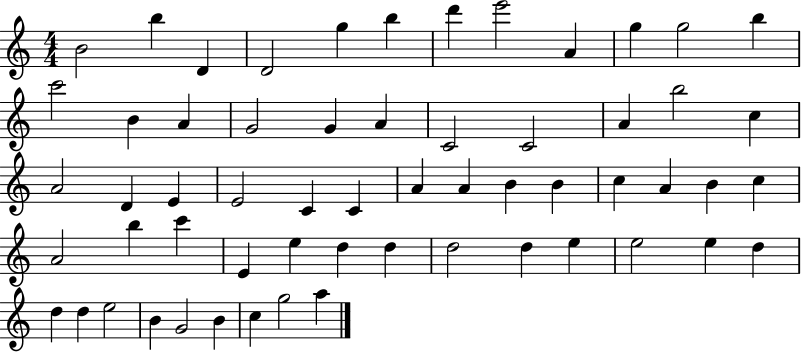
{
  \clef treble
  \numericTimeSignature
  \time 4/4
  \key c \major
  b'2 b''4 d'4 | d'2 g''4 b''4 | d'''4 e'''2 a'4 | g''4 g''2 b''4 | \break c'''2 b'4 a'4 | g'2 g'4 a'4 | c'2 c'2 | a'4 b''2 c''4 | \break a'2 d'4 e'4 | e'2 c'4 c'4 | a'4 a'4 b'4 b'4 | c''4 a'4 b'4 c''4 | \break a'2 b''4 c'''4 | e'4 e''4 d''4 d''4 | d''2 d''4 e''4 | e''2 e''4 d''4 | \break d''4 d''4 e''2 | b'4 g'2 b'4 | c''4 g''2 a''4 | \bar "|."
}